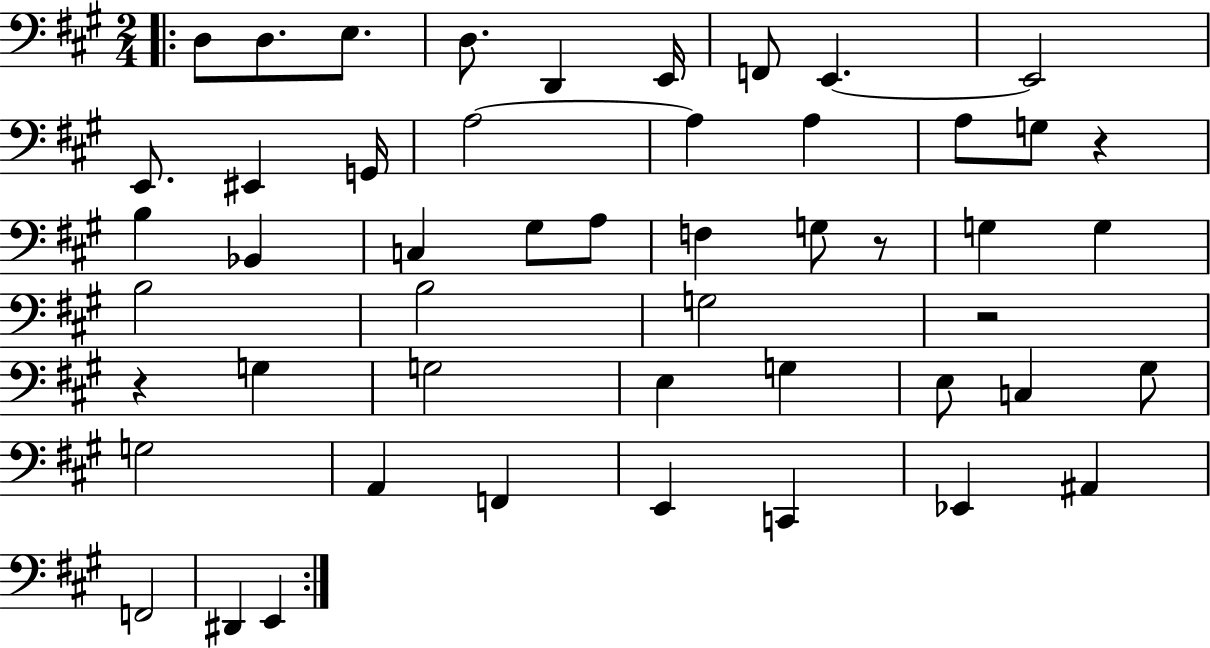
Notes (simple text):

D3/e D3/e. E3/e. D3/e. D2/q E2/s F2/e E2/q. E2/h E2/e. E#2/q G2/s A3/h A3/q A3/q A3/e G3/e R/q B3/q Bb2/q C3/q G#3/e A3/e F3/q G3/e R/e G3/q G3/q B3/h B3/h G3/h R/h R/q G3/q G3/h E3/q G3/q E3/e C3/q G#3/e G3/h A2/q F2/q E2/q C2/q Eb2/q A#2/q F2/h D#2/q E2/q